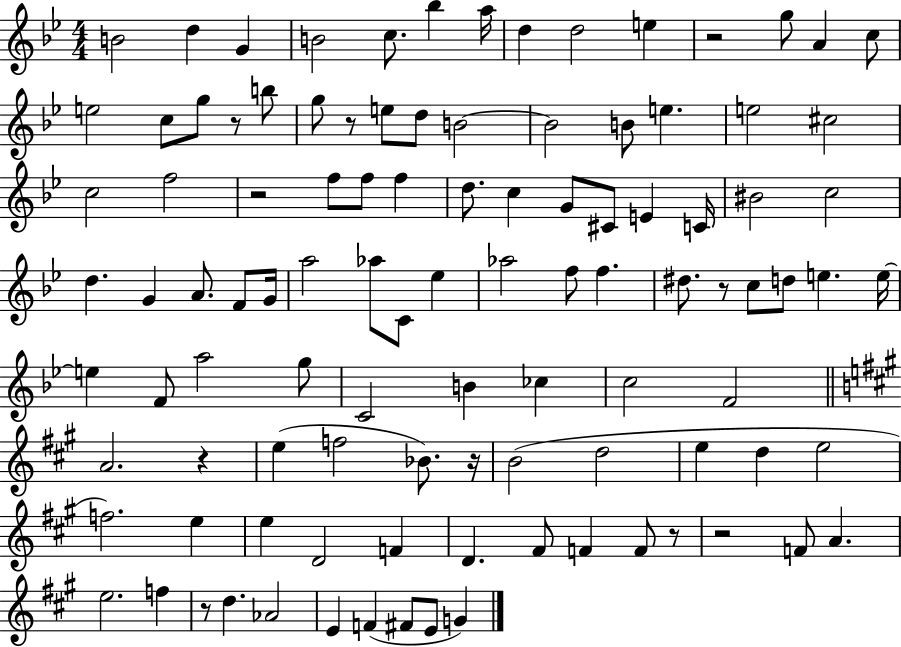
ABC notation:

X:1
T:
M:4/4
L:1/8
K:Bb
=B4 d2 G2 | =B4 c3/2 _b2 a/2 | d2 d4 =e2 | z4 g A2 c |
=e4 c g z =b | g z =e d =B4- | =B4 =B =e3 | =e4 ^c4 |
c4 f4 | z4 f f f2 | d3/2 c2 G ^C =E2 =C/2 | ^B4 c4 |
d3 G2 A3/2 F G/2 | a4 _a C e2 | _a4 f f3 | ^d3/2 z c =d =e3 =e/2- |
=e2 F a4 g | C4 =B2 _c2 | c4 F4 ||
K:A
A6 z2 | (e2 =f4 _B3/2) z/2 | (B4 d4 | e2 d2 e4 |
=f6) e2 | e2 D4 =F2 | D3 F =F2 =F z | z4 =F A3 |
e6 =f2 | z d3 _A4 | E2 (=F2 ^F E =G2) |]